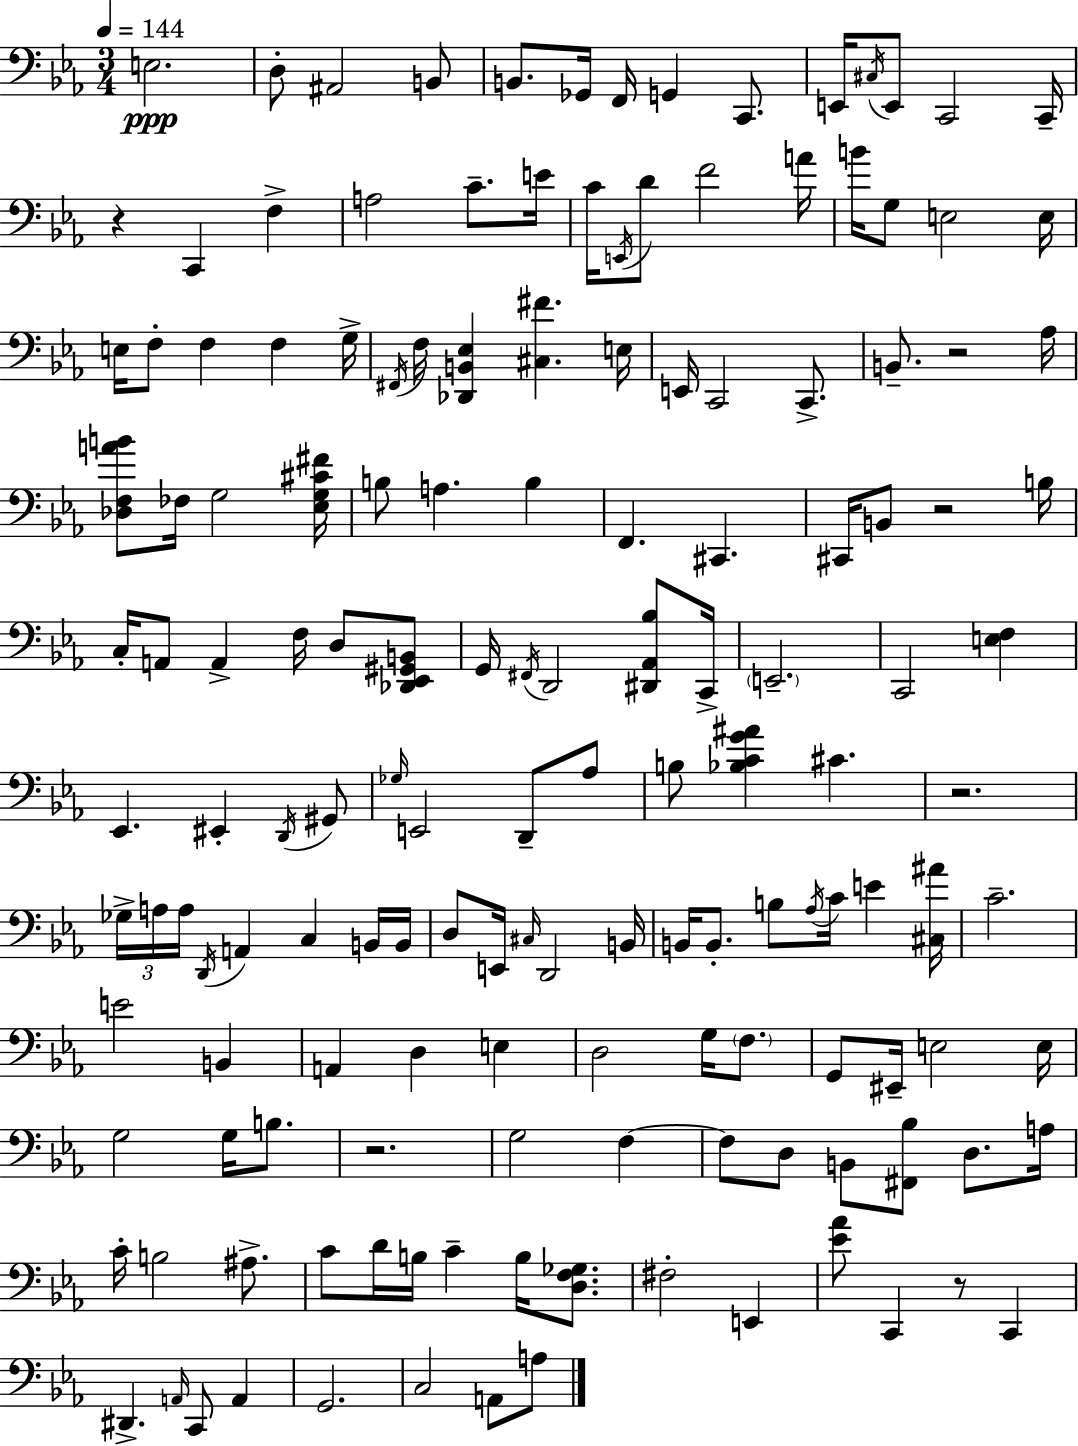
X:1
T:
M:3/4
L:1/8
Q:1/4=144
K:Cm clef=bass
!ppp!=E,6 | .D, ^A,,4 =B,, | =B,,3/2 _G,,/2 F,,/2 =G,,2 C,,3/2 | =E,,/2 {/^C,/2} =E,, =C,,4 !tenuto!=C,,/2 |
z2 C,,2 !accent!F,2 | =A,4 !tenuto!C3/2 =E/2 | C/2 {/=E,,/2} D F4 =A/2 | =B/2 G, =E,4 =E,/2 |
=E,/2 .F, F,2 F,2 !accent!G,/2 | {/^F,,/2} =F,/2 [_D,,=B,,E,]2 [^C,^F]3 =E,/2 | =E,,/2 C,,4 !accent!C,,3/2 | !tenuto!=B,,3/2 z4 A,/2 |
[_D,F,=A=B] _F,/2 G,4 [E,G,^C^F]/2 | =B, =A,3 =B,2 | F,,3 ^C,,3 | ^C,,/2 =B,, z4 =B,/2 |
.C,/2 =A,, !accent!=A,,2 F,/2 D, [_D,,E,,^G,,=B,,] | G,,/2 {/^F,,/2} D,,4 [^D,,A,,B,] !accent!C,,/2 | !tenuto!=E,,6 | C,,4 [=E,F,]2 |
E,,3 .^E,,2 {/D,,/2} ^G,, | {_G,/2} =E,,4 !tenuto!D,, A, | =B, [_B,CG^A]2 ^C3 | z6 |
(3!accent!_G,/2 =A,/2 =A,/2 {/D,,/2} =A,,2 C,2 =B,,/2 =B,,/2 | D, =E,,/2 {^C,/2} D,,4 =B,,/2 | =B,,/2 .=B,,3/2 =B, {/A,/2} C/2 =E2 [^C,^A]/2 | !tenuto!C6 |
=E4 =B,,2 | =A,,2 D,2 =E,2 | D,4 G,/2 F,3/2 | G,, !tenuto!^E,,/2 =E,4 =E,/2 |
G,4 G,/2 =B,3/2 | z6 | G,4 F,2- | F, D, =B,, [^F,,_B,] D,3/2 =A,/2 |
.C/2 =B,4 !accent!^A,3/2 | C D/2 =B,/2 !tenuto!C2 =B,/2 [D,F,_G,]3/2 | .^F,4 =E,,2 | [EA] C,,2 z C,,2 |
!accent!^D,,3 {=A,,/2} C,, =A,,2 | G,,6 | C,4 =A,, =A, |]